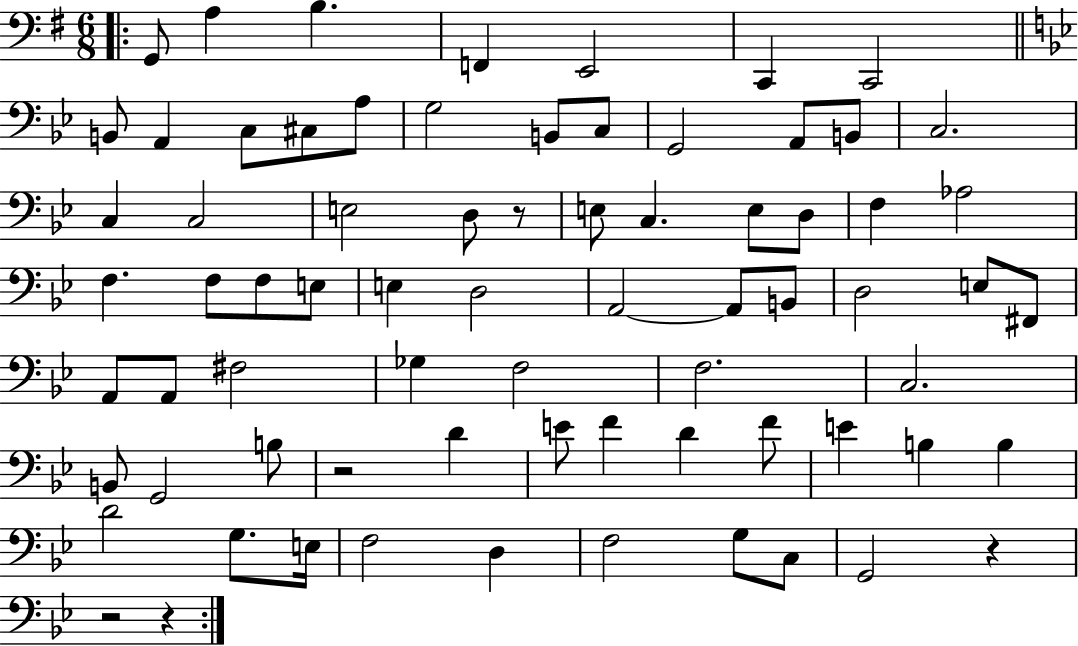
G2/e A3/q B3/q. F2/q E2/h C2/q C2/h B2/e A2/q C3/e C#3/e A3/e G3/h B2/e C3/e G2/h A2/e B2/e C3/h. C3/q C3/h E3/h D3/e R/e E3/e C3/q. E3/e D3/e F3/q Ab3/h F3/q. F3/e F3/e E3/e E3/q D3/h A2/h A2/e B2/e D3/h E3/e F#2/e A2/e A2/e F#3/h Gb3/q F3/h F3/h. C3/h. B2/e G2/h B3/e R/h D4/q E4/e F4/q D4/q F4/e E4/q B3/q B3/q D4/h G3/e. E3/s F3/h D3/q F3/h G3/e C3/e G2/h R/q R/h R/q